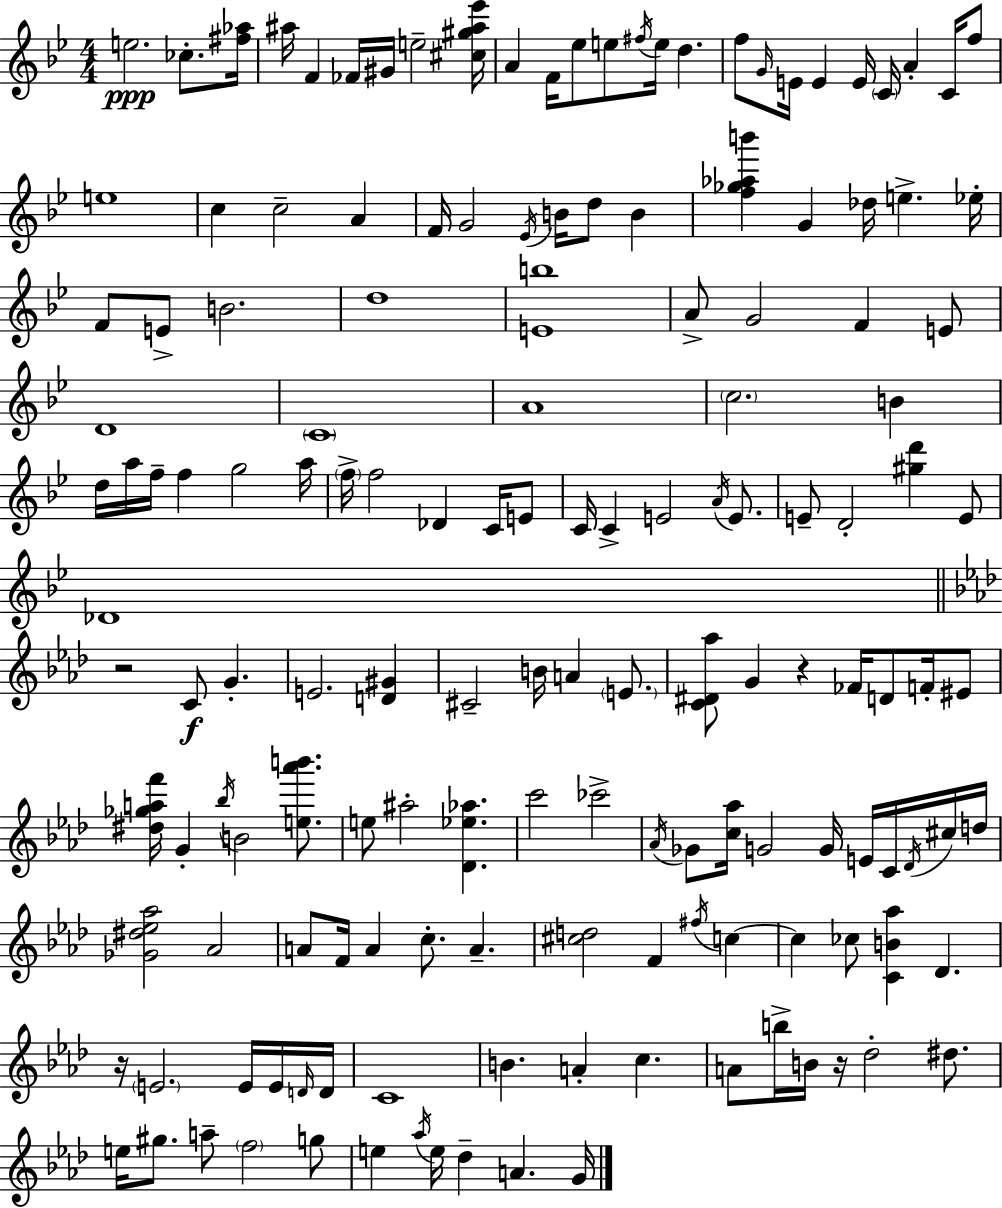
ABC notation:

X:1
T:
M:4/4
L:1/8
K:Gm
!ppp!=e6 ._c3/2 [^f_a]/2 | ^a/2 F2 _F/2 ^G/2 !tenuto!=e4 [^c^g^a_e']/2 | A2 F/2 e =e {/^f/2} =e/2 d3 | f {G/2} =E/2 =E2 =E/2 C/2 .A2 C/2 f |
=e8 | c2 !tenuto!c4 A2 | F/2 G4 {/E/2} =B/2 d =B2 | [f_g_a=b']2 =G2 _d/2 !accent!=e3 ._e/2 |
F !accent!=E =B6 | d8 | [=E=b]8 | !accent!A G4 F2 =E |
D8 | C8 | A8 | c6 =B2 |
d/2 a/2 !tenuto!f/2 f2 g4 a/2 | !accent!f/2 f4 _D2 C/2 =E | C/2 !accent!C2 =E4 {/A/2} =E3/2 | !tenuto!=E .D4 [^gd']2 =E |
_D8 ||
K:Ab
z4 !f!C .G3 | =E6 [=D^G]2 | !tenuto!^C4 =B/2 =A2 =E3/2 | [C^Da] G2 z2 _F/2 =D .=F/2 ^E |
[^d_g=af']/2 .=G2 {/b/2} =B4 [=e_a'=b']3/2 | =e .^a4 [D_e_a]3 | c'4 !accent!_c'4 | {/A/2} _G [ca]/2 =G4 =G/2 =E/2 C/2 {/D/2} ^c/2 =d/2 |
[_G^dea]4 A4 | =A F/2 =A2 .c3/2 !tenuto!=A3 | [^c=d]4 F2 {/^f/2} =c2- | c2 _c [=C=Ba]2 D3 |
z/2 =E6 =E/2 =E/2 {=D/2} =D/2 | C8 | =B3 .=A2 c3 | =A !accent!=b/2 =B/2 z/2 .d4 ^d3/2 |
=e/2 ^g3/2 !tenuto!=a f4 =g | =e2 {/a/2} =e/2 !tenuto!d2 =A3 G/2 |]